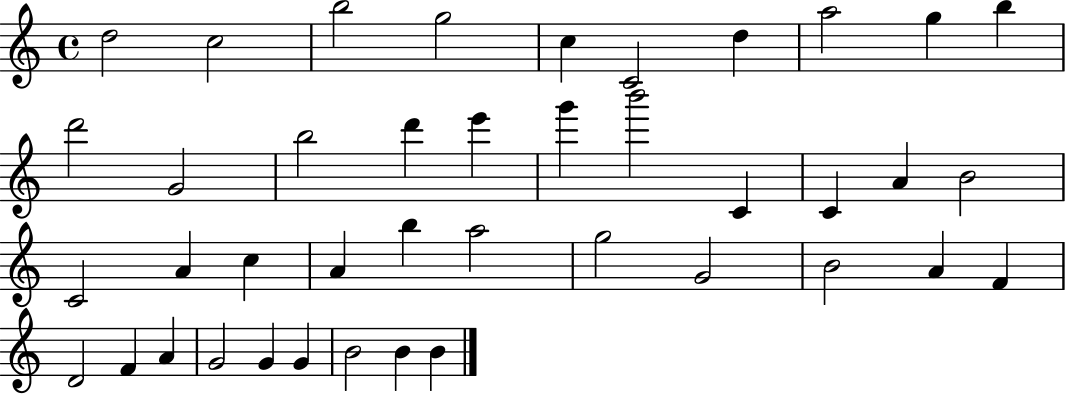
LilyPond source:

{
  \clef treble
  \time 4/4
  \defaultTimeSignature
  \key c \major
  d''2 c''2 | b''2 g''2 | c''4 c'2 d''4 | a''2 g''4 b''4 | \break d'''2 g'2 | b''2 d'''4 e'''4 | g'''4 b'''2 c'4 | c'4 a'4 b'2 | \break c'2 a'4 c''4 | a'4 b''4 a''2 | g''2 g'2 | b'2 a'4 f'4 | \break d'2 f'4 a'4 | g'2 g'4 g'4 | b'2 b'4 b'4 | \bar "|."
}